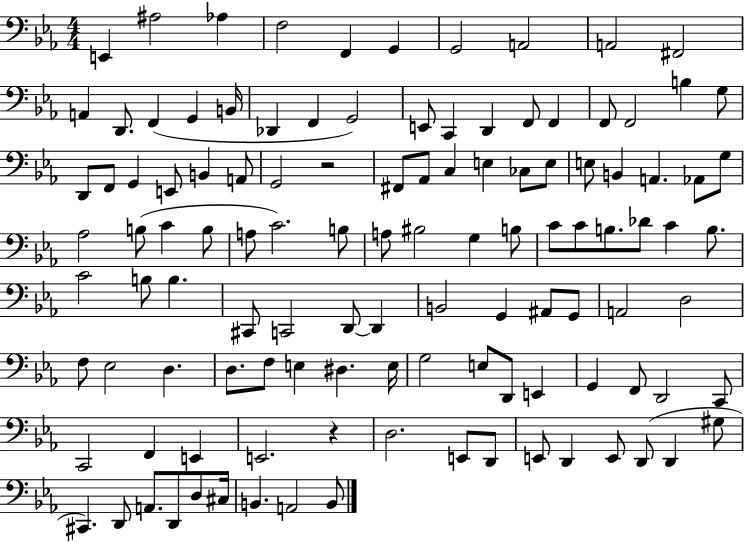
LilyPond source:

{
  \clef bass
  \numericTimeSignature
  \time 4/4
  \key ees \major
  e,4 ais2 aes4 | f2 f,4 g,4 | g,2 a,2 | a,2 fis,2 | \break a,4 d,8. f,4( g,4 b,16 | des,4 f,4 g,2) | e,8 c,4 d,4 f,8 f,4 | f,8 f,2 b4 g8 | \break d,8 f,8 g,4 e,8 b,4 a,8 | g,2 r2 | fis,8 aes,8 c4 e4 ces8 e8 | e8 b,4 a,4. aes,8 g8 | \break aes2 b8( c'4 b8 | a8 c'2.) b8 | a8 bis2 g4 b8 | c'8 c'8 b8. des'8 c'4 b8. | \break c'2 b8 b4. | cis,8 c,2 d,8~ d,4 | b,2 g,4 ais,8 g,8 | a,2 d2 | \break f8 ees2 d4. | d8. f8 e4 dis4. e16 | g2 e8 d,8 e,4 | g,4 f,8 d,2 c,8 | \break c,2 f,4 e,4 | e,2. r4 | d2. e,8 d,8 | e,8 d,4 e,8 d,8( d,4 gis8 | \break cis,4.) d,8 a,8. d,8 d8 cis16 | b,4. a,2 b,8 | \bar "|."
}